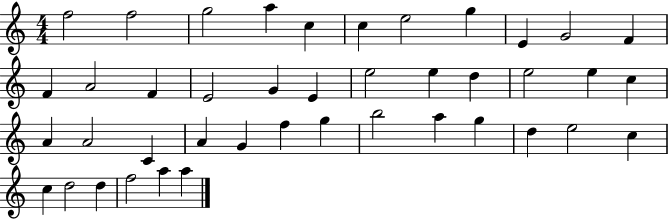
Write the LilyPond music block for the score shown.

{
  \clef treble
  \numericTimeSignature
  \time 4/4
  \key c \major
  f''2 f''2 | g''2 a''4 c''4 | c''4 e''2 g''4 | e'4 g'2 f'4 | \break f'4 a'2 f'4 | e'2 g'4 e'4 | e''2 e''4 d''4 | e''2 e''4 c''4 | \break a'4 a'2 c'4 | a'4 g'4 f''4 g''4 | b''2 a''4 g''4 | d''4 e''2 c''4 | \break c''4 d''2 d''4 | f''2 a''4 a''4 | \bar "|."
}